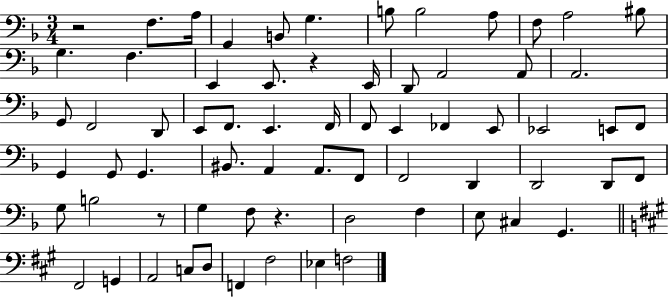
X:1
T:
M:3/4
L:1/8
K:F clef=bass
z4 F,3/2 A,/2 | G,,2 =B,, G,3 | =B, =B,4 A, | F, A,4 ^B, |
G,3 F,3 | E,,2 E,,3/2 z2 E,,/2 | D,, A,,4 A,, | A,,6 |
G,, F,,4 D,, | E,, F,,3/2 E,,3 F,,/2 | F,, E,,2 _F,,2 E,, | _E,,4 =E,, F,, |
G,,2 G,, G,,3 | ^B,,3/2 A,,2 A,,3/2 F,, | F,,4 D,,2 | D,,4 D,, F,, |
G, =B,4 z | G,2 F, z3 | D,4 F,2 | E, ^C,2 G,,3 ||
K:A clef=bass
F,,4 =G,,2 | A,,4 =C, D, | =F,,2 ^F,4 | _E,2 =F,4 |]